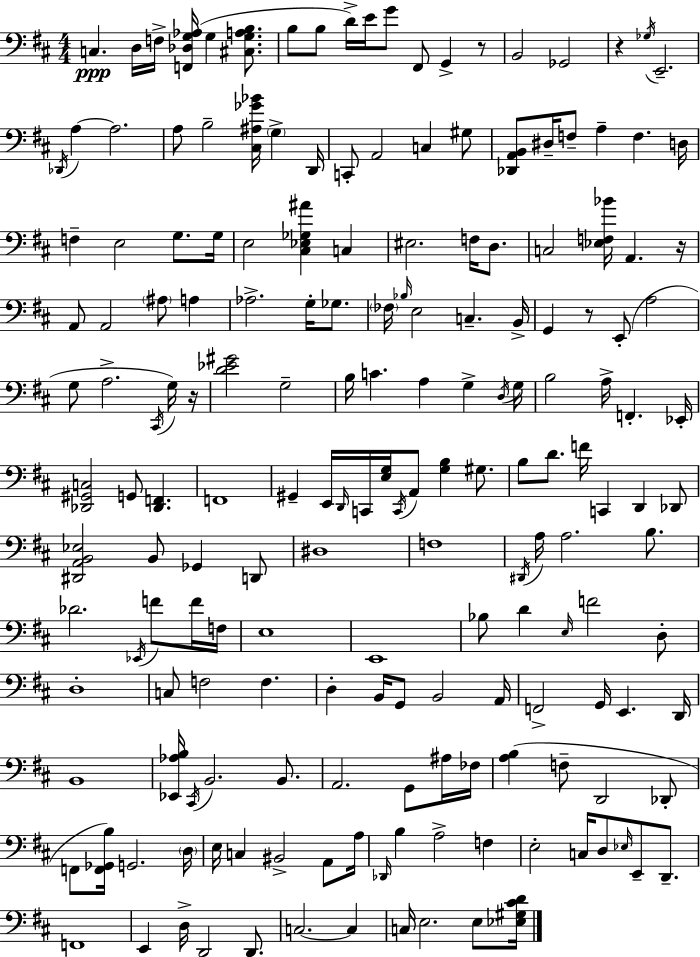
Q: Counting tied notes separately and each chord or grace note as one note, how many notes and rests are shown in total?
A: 181